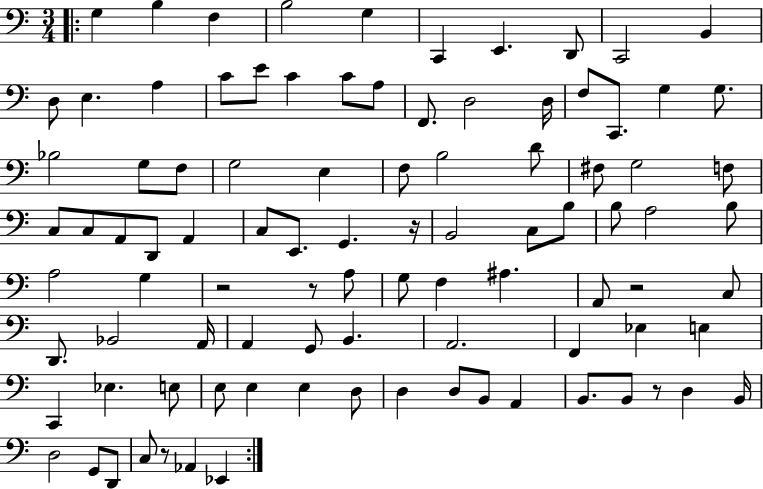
X:1
T:
M:3/4
L:1/8
K:C clef=bass
|: G,2 B,2 F,2 | B,4 G,2 | C,,2 E,,3 D,, | C,,4 B,,2 |
D, E,3 A,2 | C E C2 C A, | F,,3/2 D,4 D,/2 | F, C,,3/2 G,2 G,3/2 |
_B,4 G, F, | G,4 E,2 | F, B,4 D | ^F, G,4 =F, |
C, C, A,, D,, A,,2 | C, E,,3/2 G,,3 z/2 | B,,4 C, B, | B, A,4 B, |
A,4 G,2 | z4 z A, | G, F,2 ^A,3 | A,, z4 C, |
D,,3/2 _B,,4 A,,/2 | A,,2 G,, B,,3 | A,,6 | F,,2 _E,2 =E,2 |
C,,2 _E,3 =E, | E, E,2 E,2 D, | D,2 D, B,, A,,2 | B,,3/2 B,, z D,2 B,,/2 |
D,4 G,, D,, | C, z _A,,2 _E,,2 :|